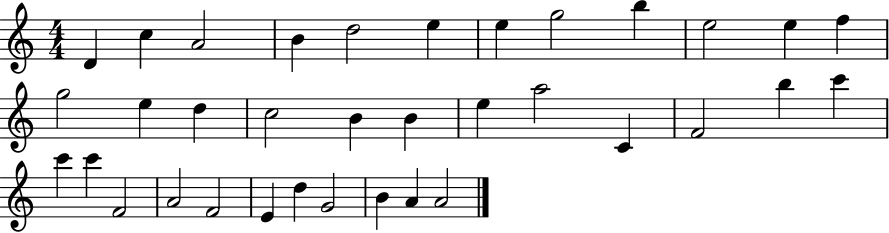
X:1
T:
M:4/4
L:1/8
K:C
D2 c2 A4 | B2 d4 e2 | e2 g4 b2 | e4 e2 f2 |
g4 e2 d2 | c4 B2 B2 | e2 a4 C2 | F4 b2 c'2 |
c'2 c'2 F4 | A4 F4 | E2 d2 G4 | B2 A2 A4 |]